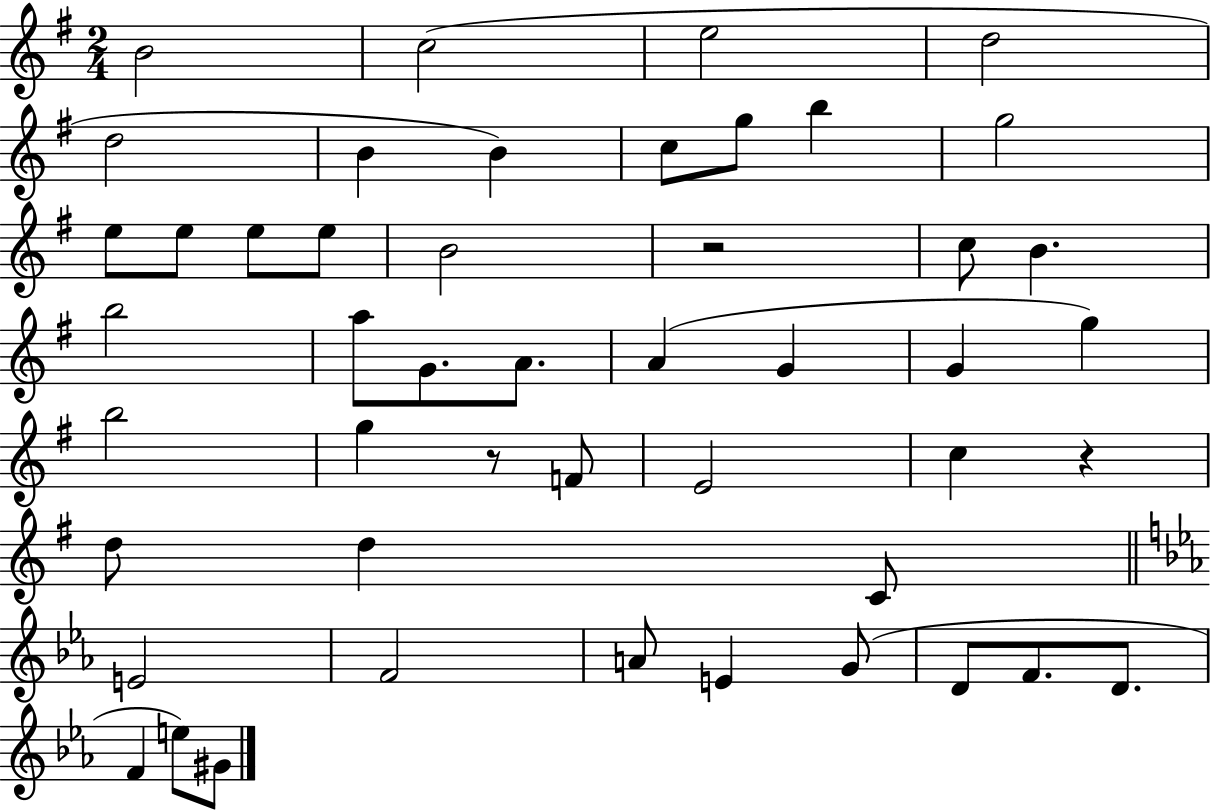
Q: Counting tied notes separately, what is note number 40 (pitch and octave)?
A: D4